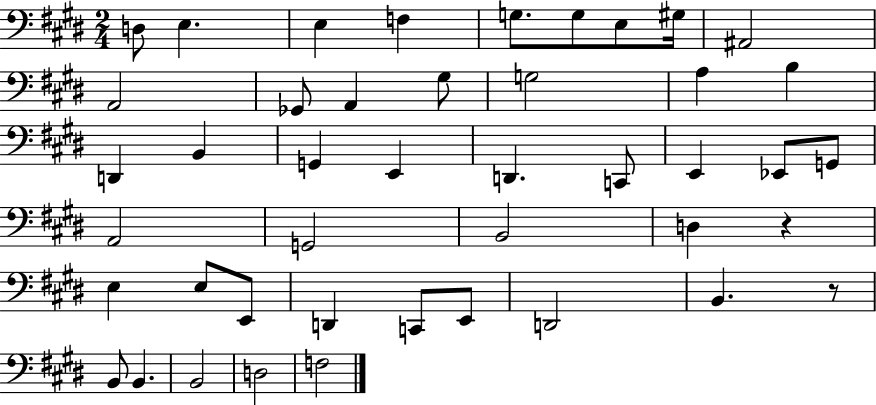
{
  \clef bass
  \numericTimeSignature
  \time 2/4
  \key e \major
  d8 e4. | e4 f4 | g8. g8 e8 gis16 | ais,2 | \break a,2 | ges,8 a,4 gis8 | g2 | a4 b4 | \break d,4 b,4 | g,4 e,4 | d,4. c,8 | e,4 ees,8 g,8 | \break a,2 | g,2 | b,2 | d4 r4 | \break e4 e8 e,8 | d,4 c,8 e,8 | d,2 | b,4. r8 | \break b,8 b,4. | b,2 | d2 | f2 | \break \bar "|."
}